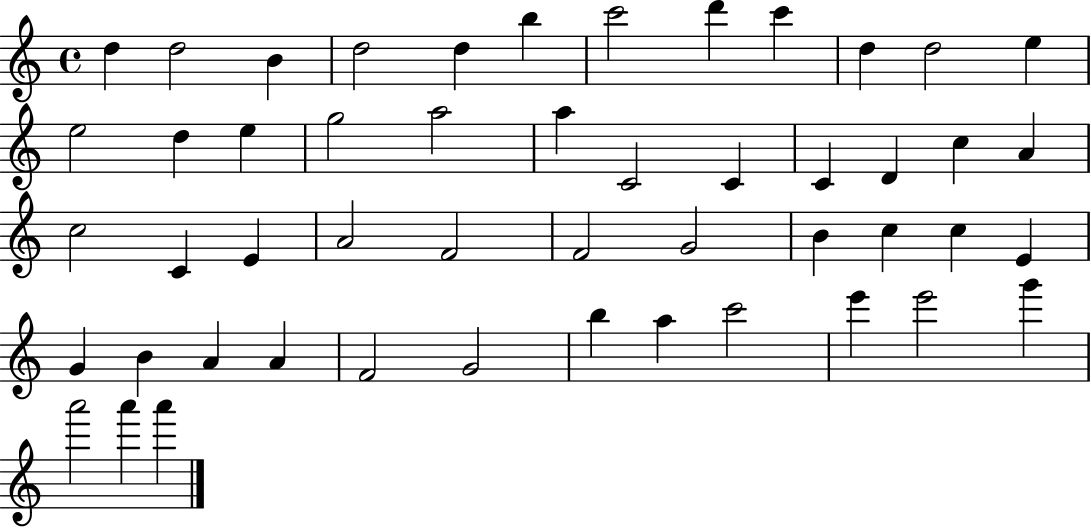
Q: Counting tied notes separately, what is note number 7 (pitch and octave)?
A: C6